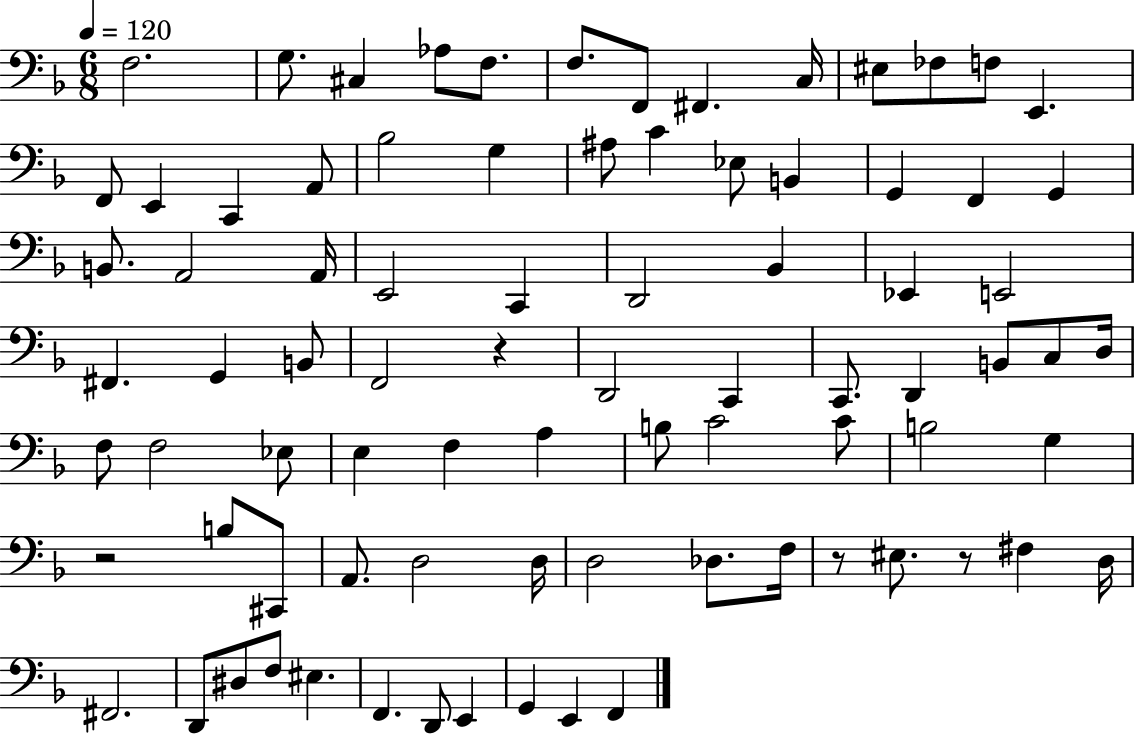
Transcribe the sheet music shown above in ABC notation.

X:1
T:
M:6/8
L:1/8
Q:1/4=120
K:F clef=bass
F,6 | G,3/2 ^C,2 _A, F,3/2 | F,3/2 F,, ^F,,3 C,/2 | ^E, _F, =F, =E,,3 |
F,, E,,2 C,,2 A,, | B,4 G,2 | ^A, C2 _E, =B,,2 | G,,2 F,,2 G,,2 |
=B,,3/2 A,,4 A,,/2 | E,,4 C,,2 | D,,4 B,,2 | _E,,2 =E,,4 |
^F,,3 G,,2 =B,, | F,,4 z2 | D,,4 C,,2 | C,,3/2 D,,2 =B,, C, D,/2 |
F, F,4 _E, | E,2 F,2 A,2 | =B, C4 C | =B,4 G,2 |
z4 =B, ^C,, | A,,3/2 D,4 D,/2 | D,4 _D,3/2 F,/2 | z ^E,3/2 z ^F,2 D,/2 |
^F,,6 | D,, ^D, F, ^E,3 | F,,3 D,, E,,2 | G,,2 E,,2 F,,2 |]